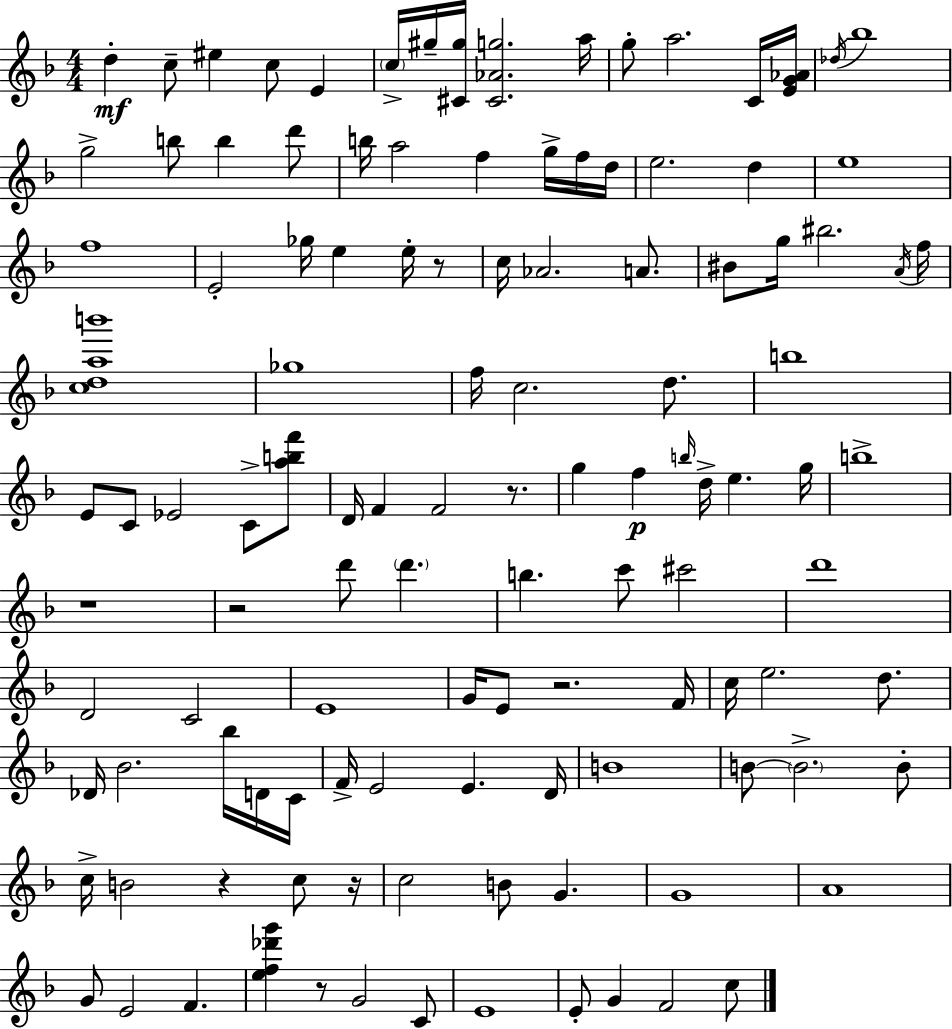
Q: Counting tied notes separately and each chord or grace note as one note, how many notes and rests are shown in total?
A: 118